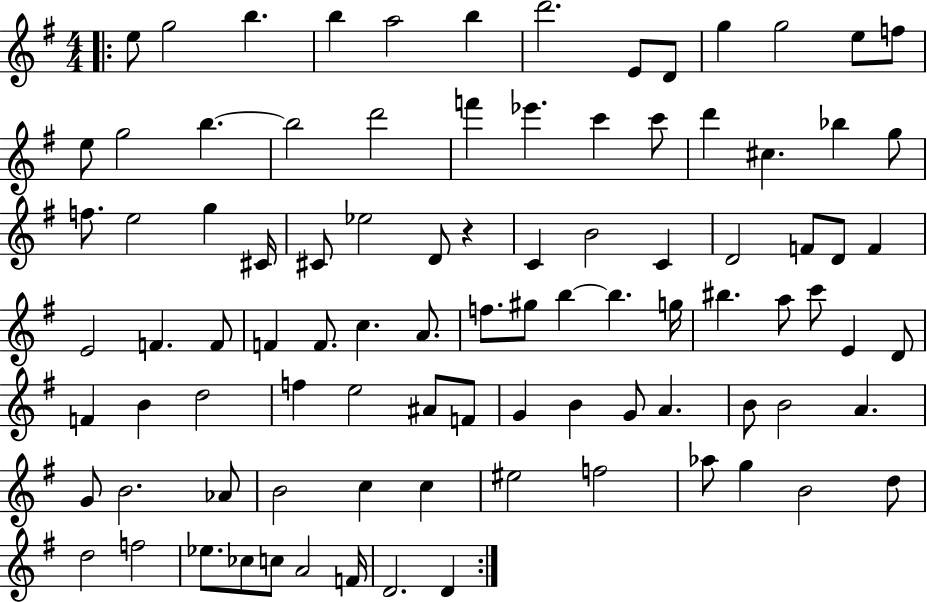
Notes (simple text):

E5/e G5/h B5/q. B5/q A5/h B5/q D6/h. E4/e D4/e G5/q G5/h E5/e F5/e E5/e G5/h B5/q. B5/h D6/h F6/q Eb6/q. C6/q C6/e D6/q C#5/q. Bb5/q G5/e F5/e. E5/h G5/q C#4/s C#4/e Eb5/h D4/e R/q C4/q B4/h C4/q D4/h F4/e D4/e F4/q E4/h F4/q. F4/e F4/q F4/e. C5/q. A4/e. F5/e. G#5/e B5/q B5/q. G5/s B#5/q. A5/e C6/e E4/q D4/e F4/q B4/q D5/h F5/q E5/h A#4/e F4/e G4/q B4/q G4/e A4/q. B4/e B4/h A4/q. G4/e B4/h. Ab4/e B4/h C5/q C5/q E#5/h F5/h Ab5/e G5/q B4/h D5/e D5/h F5/h Eb5/e. Cb5/e C5/e A4/h F4/s D4/h. D4/q